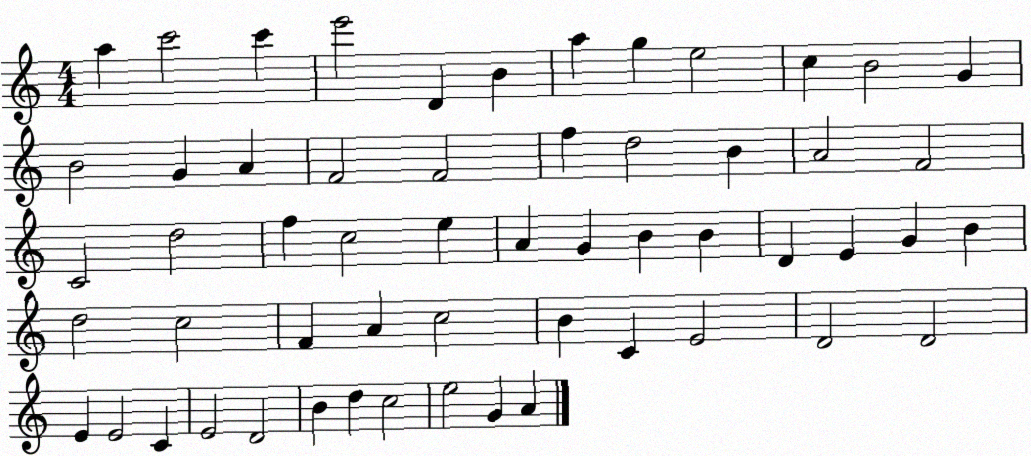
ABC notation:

X:1
T:
M:4/4
L:1/8
K:C
a2 c'4 c'2 | e'4 D2 B2 | a2 g2 e4 | c2 B4 G2 |
B4 G2 A2 | F4 F4 | f2 d4 B2 | A4 F4 |
C4 d4 | f2 c4 e2 | A2 G2 B2 B2 | D2 E2 G2 B2 |
d4 c4 | F2 A2 c4 | B2 C2 E4 | D4 D4 |
E2 E4 C2 | E4 D4 | B2 d2 c4 | e4 G2 A2 |]